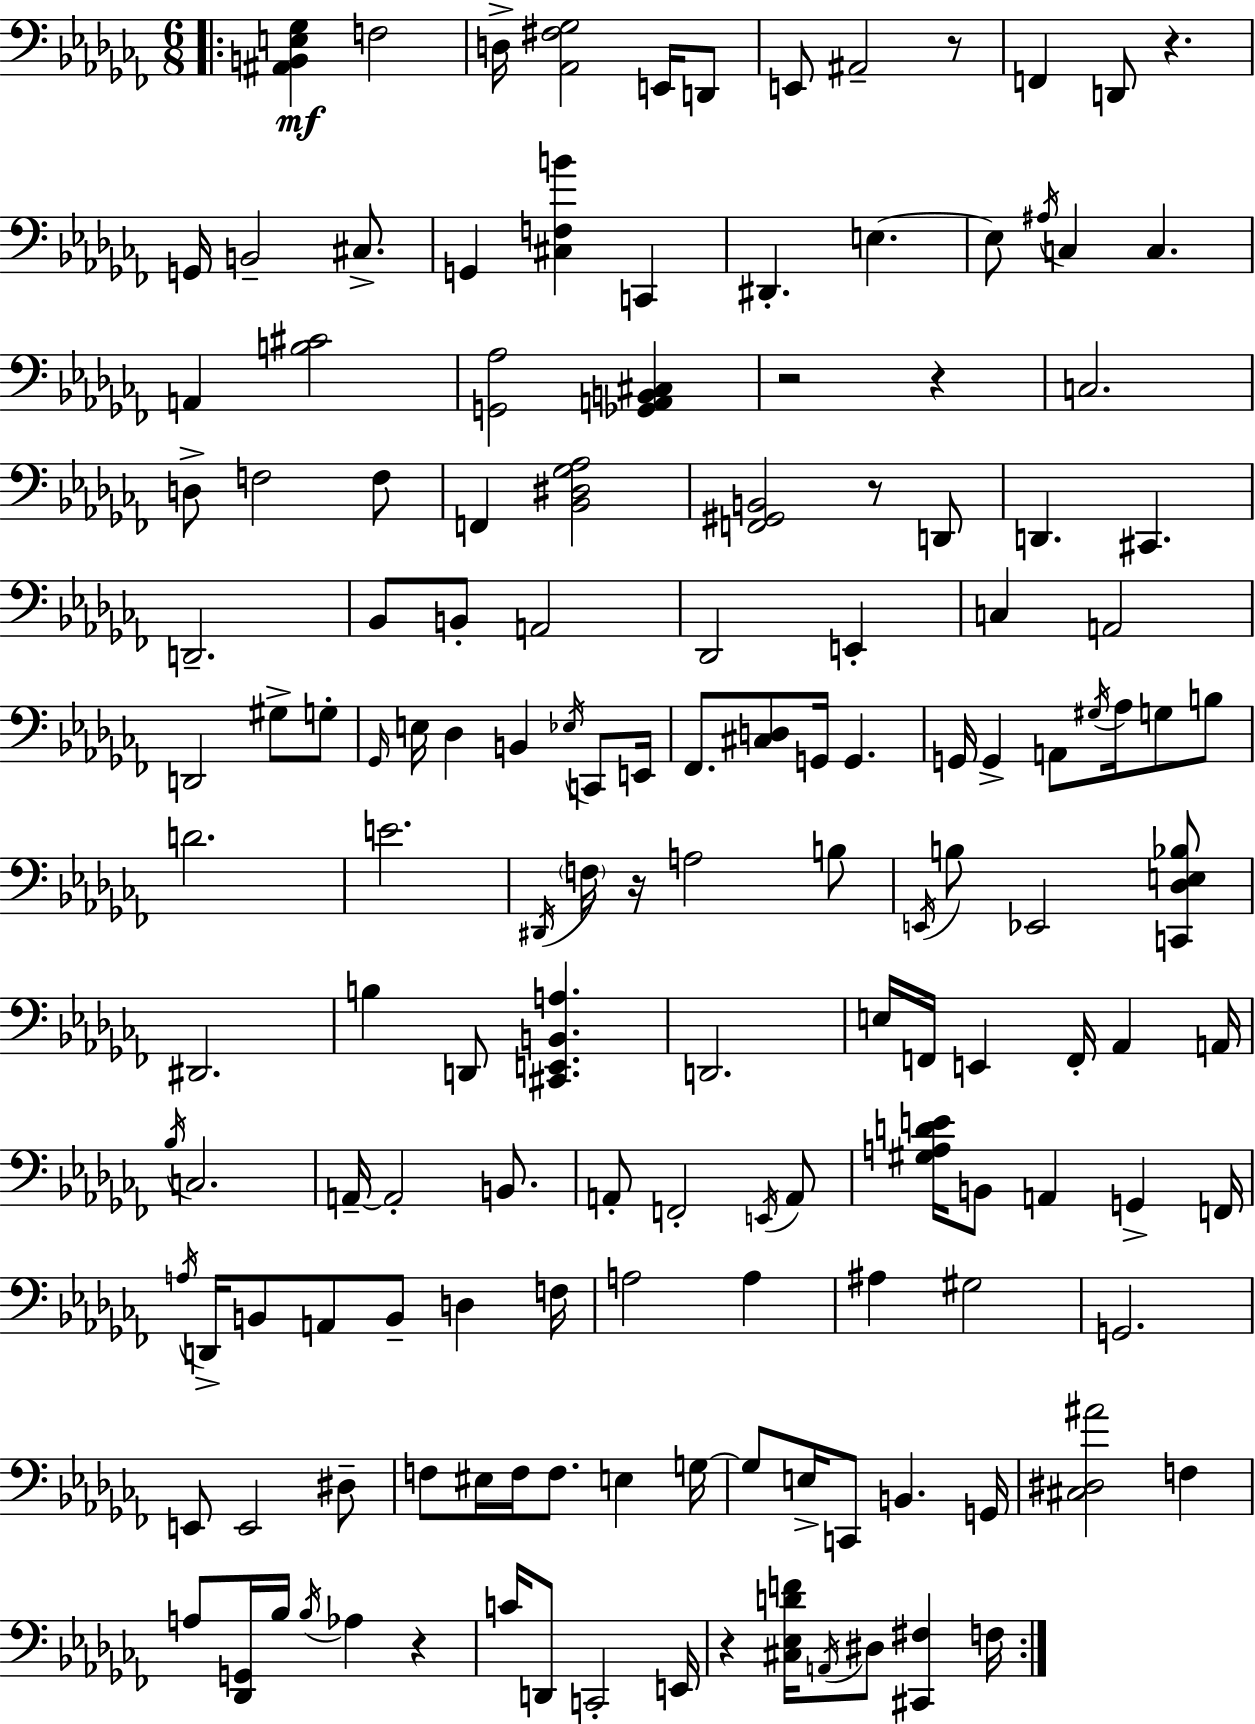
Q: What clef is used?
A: bass